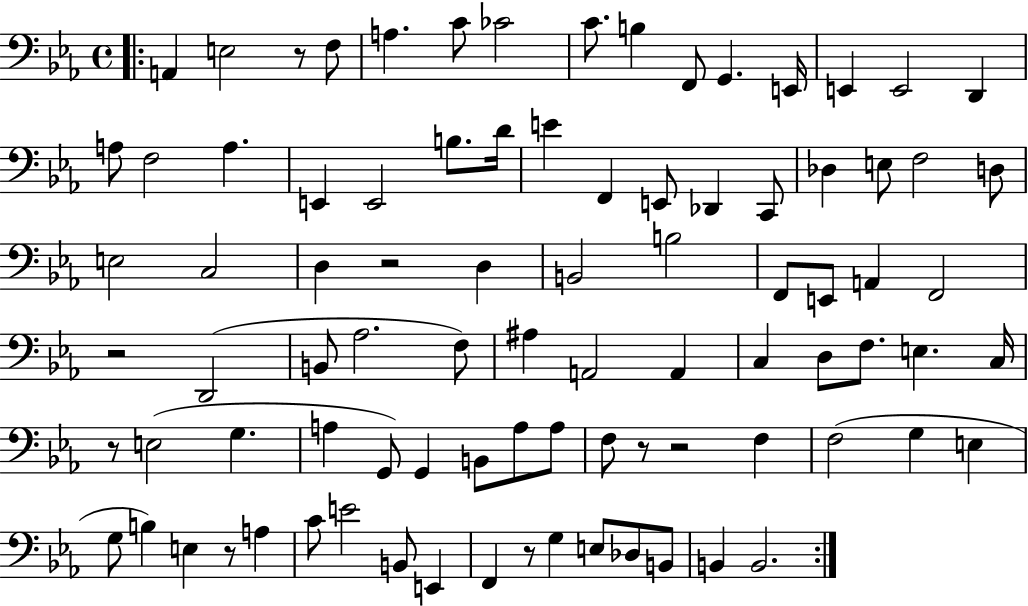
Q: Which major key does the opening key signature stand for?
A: Eb major